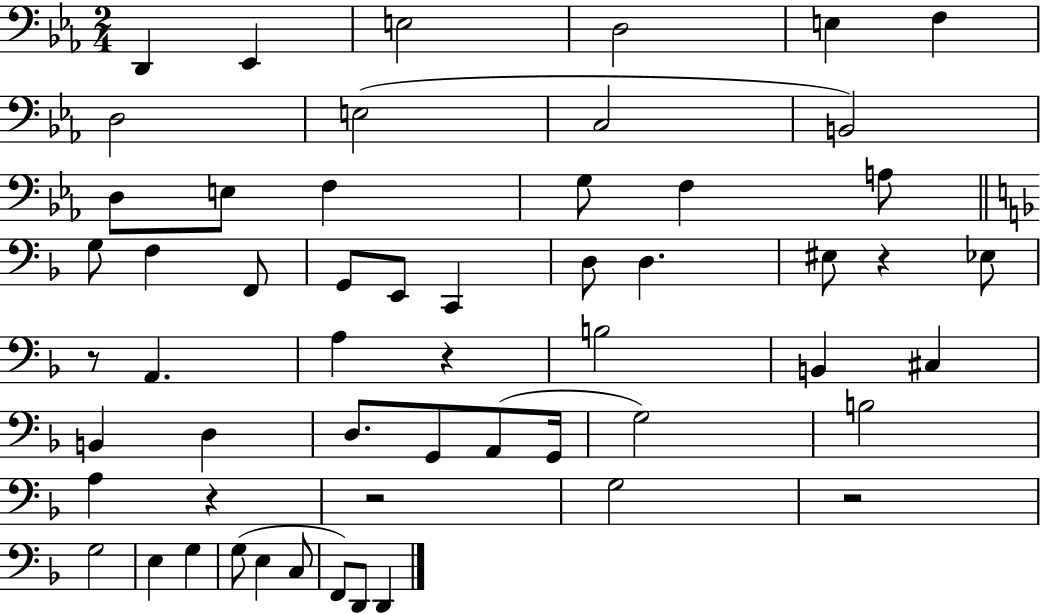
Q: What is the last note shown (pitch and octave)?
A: D2